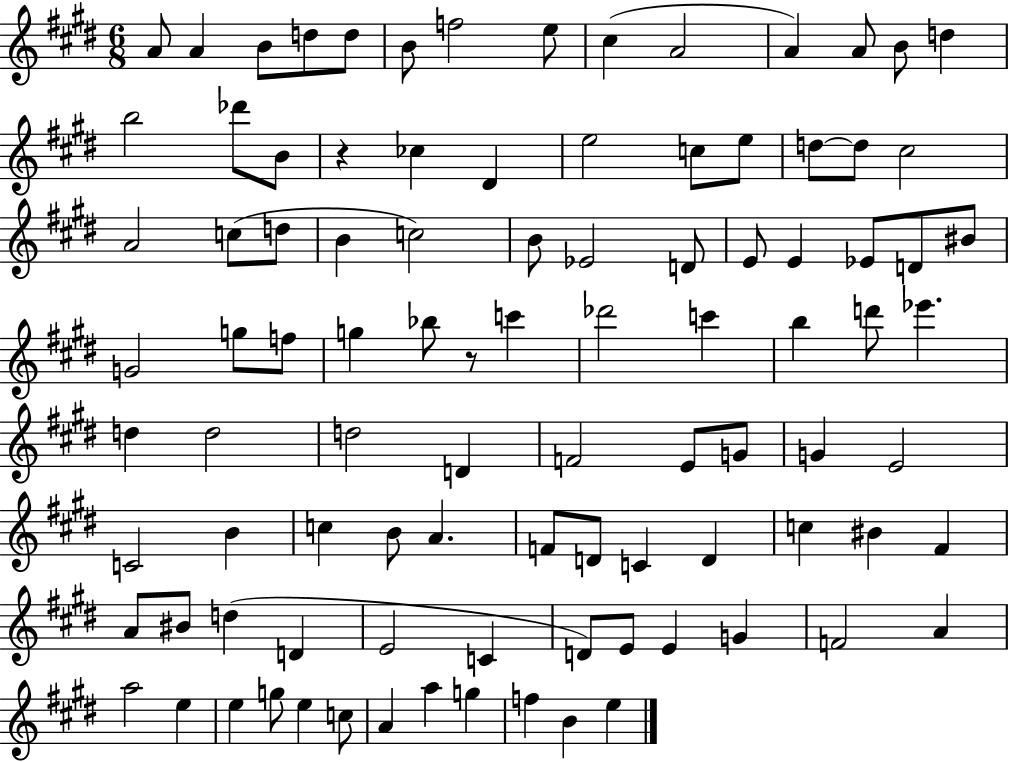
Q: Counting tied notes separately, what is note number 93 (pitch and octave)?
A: B4